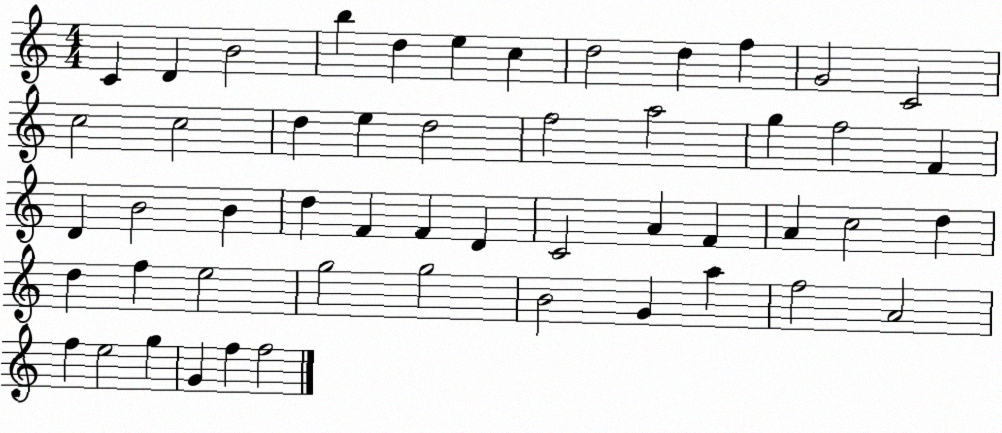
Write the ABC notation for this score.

X:1
T:
M:4/4
L:1/8
K:C
C2 D2 B4 | b2 d2 e2 c2 | d4 d2 f2 | G4 C4 |
c4 c4 | d2 e2 d4 | f4 a4 | g2 f4 F2 |
D2 B4 B2 | d2 F2 F2 D2 | C4 A2 F2 | A2 c4 d2 |
d2 f2 e4 | g4 g4 | B4 G2 a2 | f4 A4 |
f2 e4 g2 | G2 f2 f4 |]